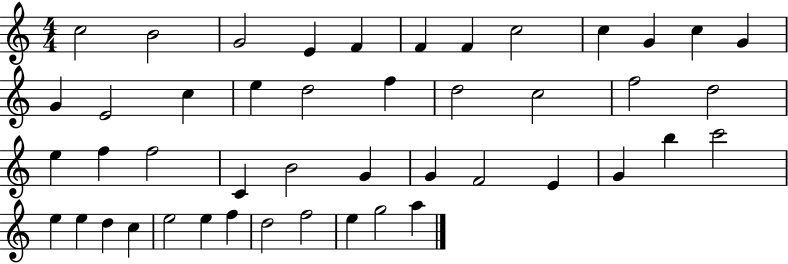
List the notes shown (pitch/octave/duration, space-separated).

C5/h B4/h G4/h E4/q F4/q F4/q F4/q C5/h C5/q G4/q C5/q G4/q G4/q E4/h C5/q E5/q D5/h F5/q D5/h C5/h F5/h D5/h E5/q F5/q F5/h C4/q B4/h G4/q G4/q F4/h E4/q G4/q B5/q C6/h E5/q E5/q D5/q C5/q E5/h E5/q F5/q D5/h F5/h E5/q G5/h A5/q